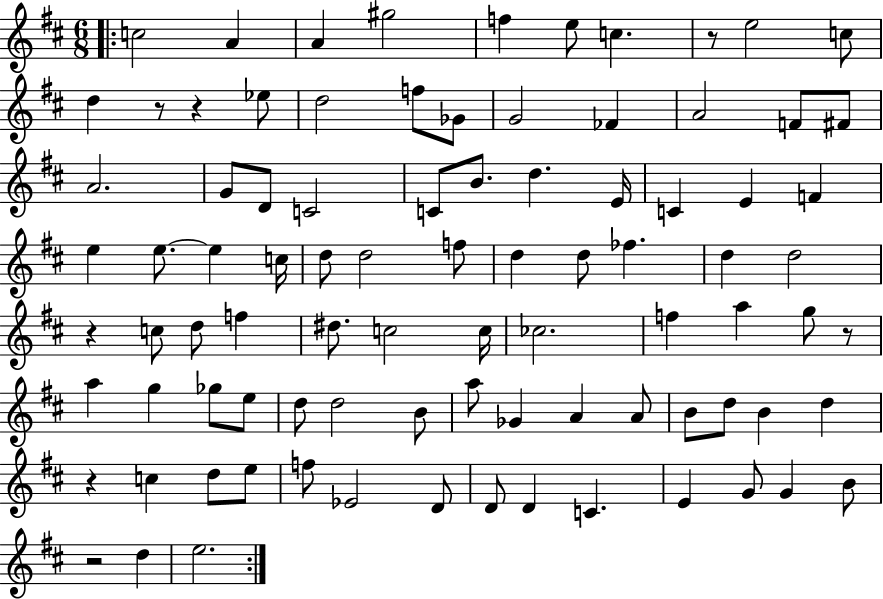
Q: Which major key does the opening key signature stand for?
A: D major